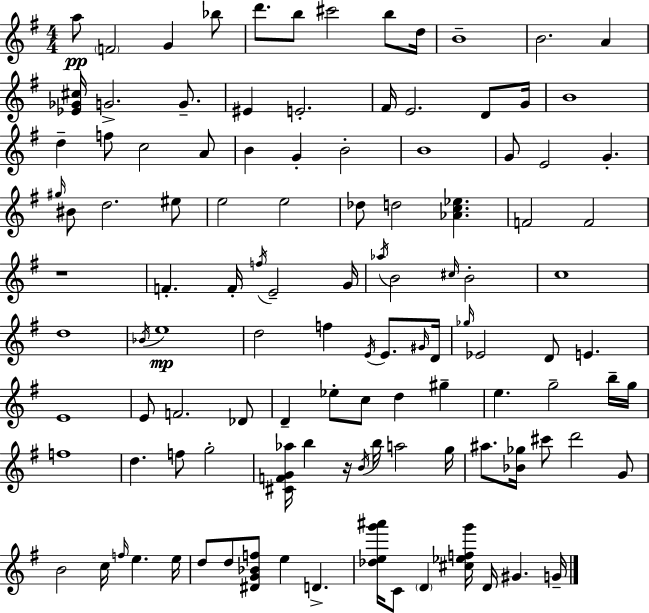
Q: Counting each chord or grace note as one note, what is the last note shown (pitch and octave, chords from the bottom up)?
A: G4